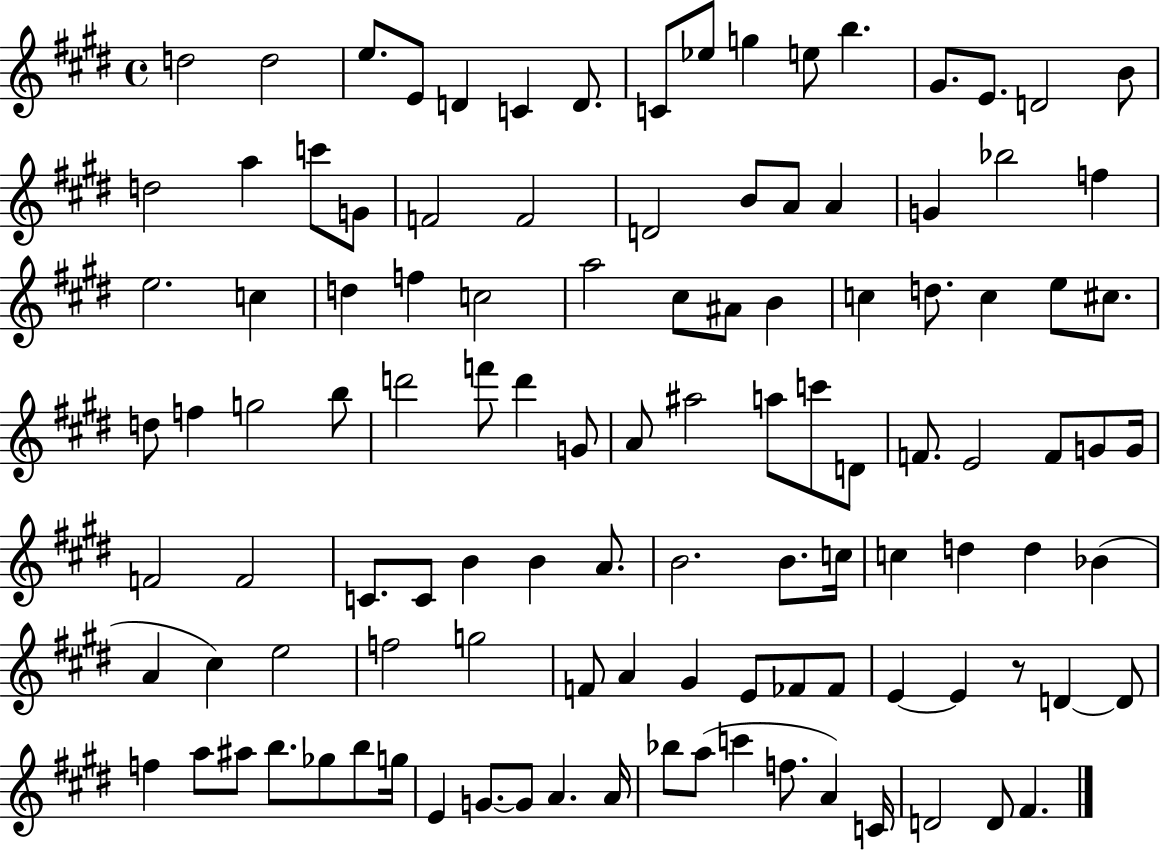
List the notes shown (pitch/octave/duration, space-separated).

D5/h D5/h E5/e. E4/e D4/q C4/q D4/e. C4/e Eb5/e G5/q E5/e B5/q. G#4/e. E4/e. D4/h B4/e D5/h A5/q C6/e G4/e F4/h F4/h D4/h B4/e A4/e A4/q G4/q Bb5/h F5/q E5/h. C5/q D5/q F5/q C5/h A5/h C#5/e A#4/e B4/q C5/q D5/e. C5/q E5/e C#5/e. D5/e F5/q G5/h B5/e D6/h F6/e D6/q G4/e A4/e A#5/h A5/e C6/e D4/e F4/e. E4/h F4/e G4/e G4/s F4/h F4/h C4/e. C4/e B4/q B4/q A4/e. B4/h. B4/e. C5/s C5/q D5/q D5/q Bb4/q A4/q C#5/q E5/h F5/h G5/h F4/e A4/q G#4/q E4/e Fb4/e Fb4/e E4/q E4/q R/e D4/q D4/e F5/q A5/e A#5/e B5/e. Gb5/e B5/e G5/s E4/q G4/e. G4/e A4/q. A4/s Bb5/e A5/e C6/q F5/e. A4/q C4/s D4/h D4/e F#4/q.